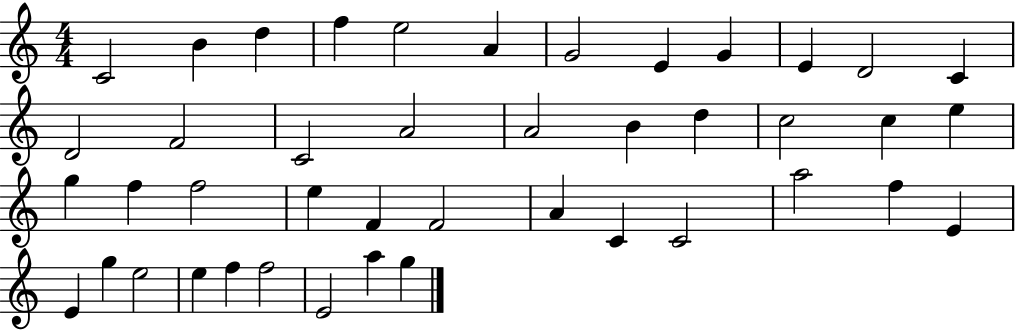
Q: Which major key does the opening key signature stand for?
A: C major